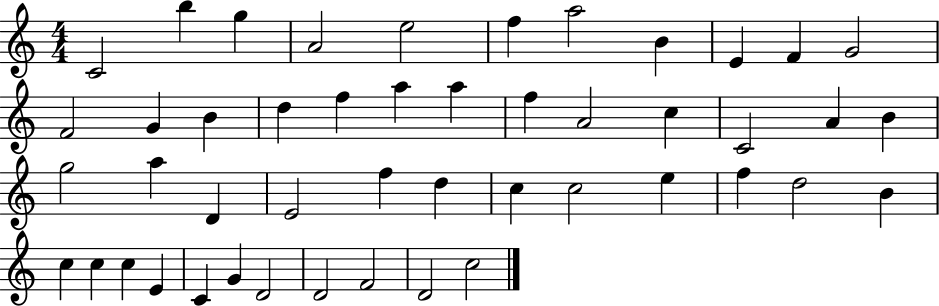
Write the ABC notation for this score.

X:1
T:
M:4/4
L:1/8
K:C
C4 b2 g2 | A4 e4 | f2 a4 B2 | E2 F2 G4 |
F4 G2 B2 | d2 f2 a2 a2 | f2 A4 c2 | C4 A2 B2 |
g4 a2 D2 | E4 f2 d2 | c2 c4 e2 | f2 d4 B2 |
c2 c2 c2 E2 | C2 G2 D4 | D4 F4 | D4 c4 |]